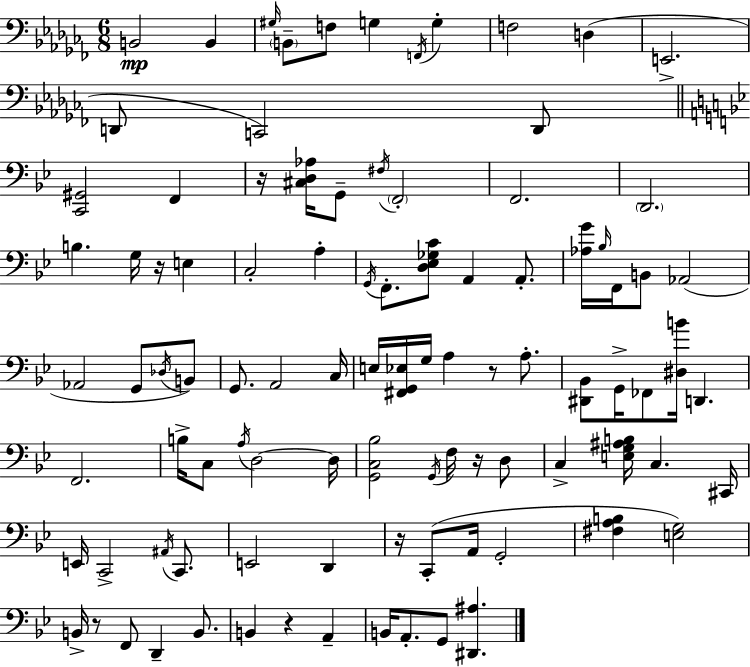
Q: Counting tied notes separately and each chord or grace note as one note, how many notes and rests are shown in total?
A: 96